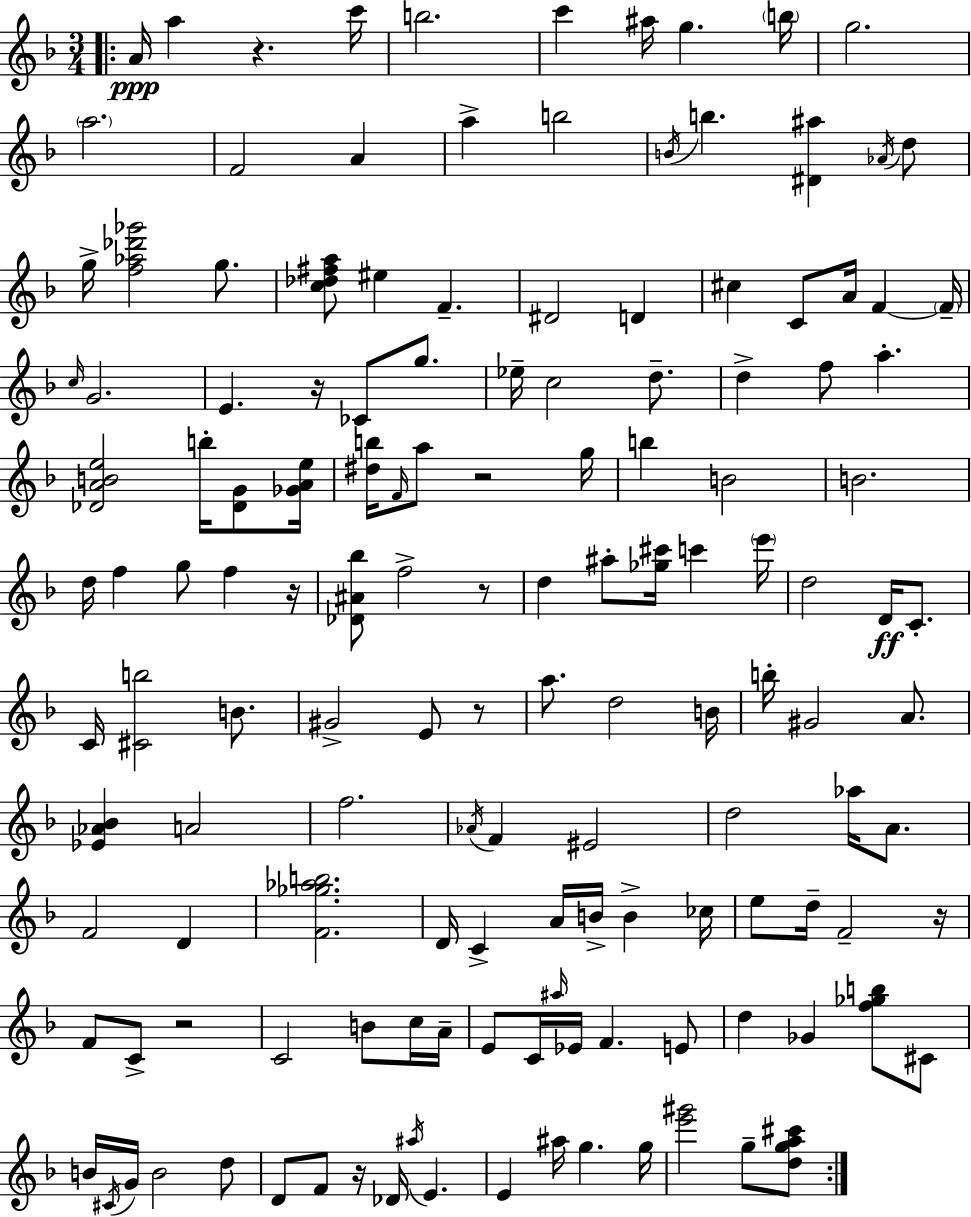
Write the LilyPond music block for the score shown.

{
  \clef treble
  \numericTimeSignature
  \time 3/4
  \key d \minor
  \repeat volta 2 { \bar ".|:" a'16\ppp a''4 r4. c'''16 | b''2. | c'''4 ais''16 g''4. \parenthesize b''16 | g''2. | \break \parenthesize a''2. | f'2 a'4 | a''4-> b''2 | \acciaccatura { b'16 } b''4. <dis' ais''>4 \acciaccatura { aes'16 } d''8 | \break g''16-> <f'' aes'' des''' ges'''>2 g''8. | <c'' des'' fis'' a''>8 eis''4 f'4.-- | dis'2 d'4 | cis''4 c'8 a'16 f'4~ \parenthesize f'16-- | \break \grace { c''16 } g'2. | e'4. r16 ces'8 g''8. | ees''16-- c''2 d''8.-- | d''4-> f''8 a''4.-. | \break <des' a' b' e''>2 b''16-. <des' g'>8 <ges' a' e''>16 | <dis'' b''>16 \grace { f'16 } a''8 r2 g''16 | b''4 b'2 | b'2. | \break d''16 f''4 g''8 f''4 r16 | <des' ais' bes''>8 f''2-> r8 | d''4 ais''8-. <ges'' cis'''>16 c'''4 \parenthesize e'''16 | d''2 d'16\ff c'8.-. | \break c'16 <cis' b''>2 b'8. | gis'2-> e'8 r8 | a''8. d''2 b'16 | b''16-. gis'2 a'8. | \break <ees' aes' bes'>4 a'2 | f''2. | \acciaccatura { aes'16 } f'4 eis'2 | d''2 aes''16 a'8. | \break f'2 d'4 | <f' ges'' aes'' b''>2. | d'16 c'4-> a'16 b'16-> b'4-> ces''16 | e''8 d''16-- f'2-- r16 | \break f'8 c'8-> r2 | c'2 b'8 c''16 a'16-- | e'8 c'16 \grace { ais''16 } ees'16 f'4. e'8 | d''4 ges'4 <f'' ges'' b''>8 cis'8 | \break b'16 \acciaccatura { cis'16 } g'16 b'2 d''8 | d'8 f'8 r16 des'16 \acciaccatura { ais''16 } e'4. | e'4 ais''16 g''4. g''16 | <e''' gis'''>2 g''8-- <d'' g'' a'' cis'''>8 | \break }
}